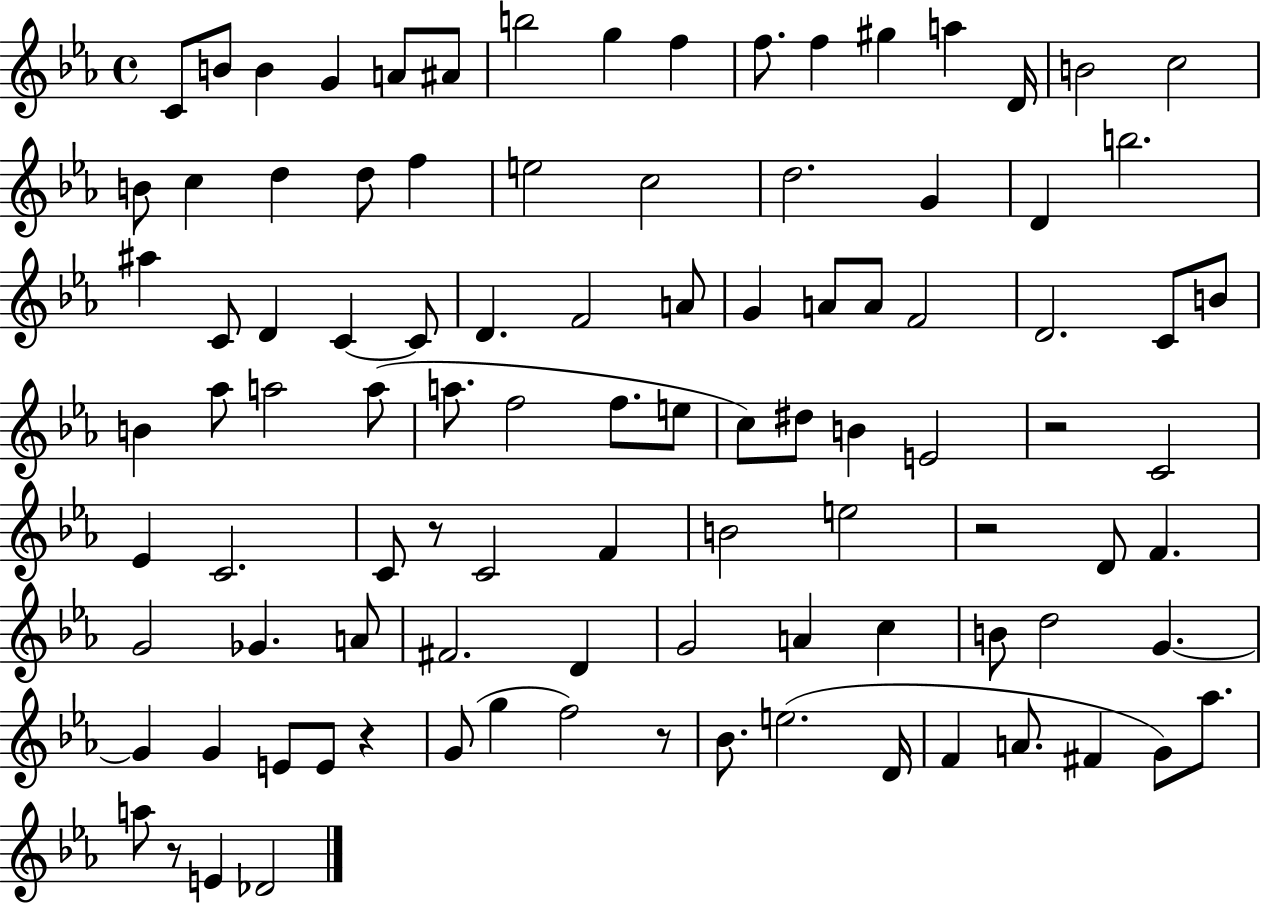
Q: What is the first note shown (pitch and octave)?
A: C4